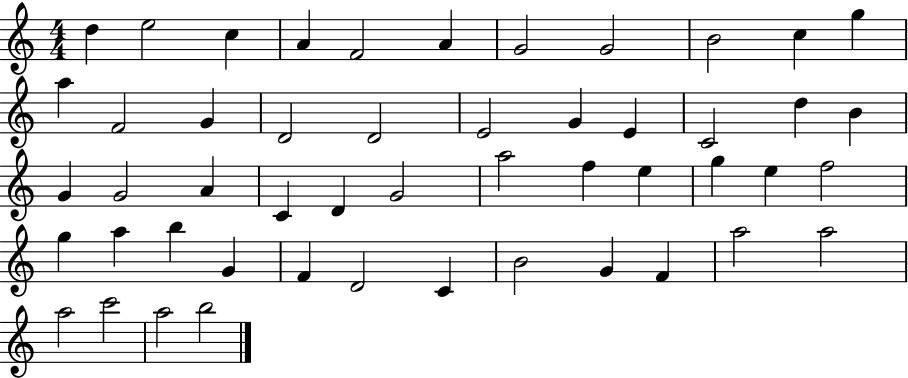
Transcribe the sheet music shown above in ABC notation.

X:1
T:
M:4/4
L:1/8
K:C
d2 e4 c2 | A2 F4 A2 | G4 G4 | B4 c2 g2 |
a2 F4 G2 | D4 D4 | E4 G2 E2 | C4 d2 B2 |
G2 G4 A2 | C2 D2 G4 | a4 f2 e2 | g2 e2 f4 |
g2 a2 b2 G2 | F2 D4 C2 | B4 G2 F2 | a4 a4 |
a4 c'4 | a4 b4 |]